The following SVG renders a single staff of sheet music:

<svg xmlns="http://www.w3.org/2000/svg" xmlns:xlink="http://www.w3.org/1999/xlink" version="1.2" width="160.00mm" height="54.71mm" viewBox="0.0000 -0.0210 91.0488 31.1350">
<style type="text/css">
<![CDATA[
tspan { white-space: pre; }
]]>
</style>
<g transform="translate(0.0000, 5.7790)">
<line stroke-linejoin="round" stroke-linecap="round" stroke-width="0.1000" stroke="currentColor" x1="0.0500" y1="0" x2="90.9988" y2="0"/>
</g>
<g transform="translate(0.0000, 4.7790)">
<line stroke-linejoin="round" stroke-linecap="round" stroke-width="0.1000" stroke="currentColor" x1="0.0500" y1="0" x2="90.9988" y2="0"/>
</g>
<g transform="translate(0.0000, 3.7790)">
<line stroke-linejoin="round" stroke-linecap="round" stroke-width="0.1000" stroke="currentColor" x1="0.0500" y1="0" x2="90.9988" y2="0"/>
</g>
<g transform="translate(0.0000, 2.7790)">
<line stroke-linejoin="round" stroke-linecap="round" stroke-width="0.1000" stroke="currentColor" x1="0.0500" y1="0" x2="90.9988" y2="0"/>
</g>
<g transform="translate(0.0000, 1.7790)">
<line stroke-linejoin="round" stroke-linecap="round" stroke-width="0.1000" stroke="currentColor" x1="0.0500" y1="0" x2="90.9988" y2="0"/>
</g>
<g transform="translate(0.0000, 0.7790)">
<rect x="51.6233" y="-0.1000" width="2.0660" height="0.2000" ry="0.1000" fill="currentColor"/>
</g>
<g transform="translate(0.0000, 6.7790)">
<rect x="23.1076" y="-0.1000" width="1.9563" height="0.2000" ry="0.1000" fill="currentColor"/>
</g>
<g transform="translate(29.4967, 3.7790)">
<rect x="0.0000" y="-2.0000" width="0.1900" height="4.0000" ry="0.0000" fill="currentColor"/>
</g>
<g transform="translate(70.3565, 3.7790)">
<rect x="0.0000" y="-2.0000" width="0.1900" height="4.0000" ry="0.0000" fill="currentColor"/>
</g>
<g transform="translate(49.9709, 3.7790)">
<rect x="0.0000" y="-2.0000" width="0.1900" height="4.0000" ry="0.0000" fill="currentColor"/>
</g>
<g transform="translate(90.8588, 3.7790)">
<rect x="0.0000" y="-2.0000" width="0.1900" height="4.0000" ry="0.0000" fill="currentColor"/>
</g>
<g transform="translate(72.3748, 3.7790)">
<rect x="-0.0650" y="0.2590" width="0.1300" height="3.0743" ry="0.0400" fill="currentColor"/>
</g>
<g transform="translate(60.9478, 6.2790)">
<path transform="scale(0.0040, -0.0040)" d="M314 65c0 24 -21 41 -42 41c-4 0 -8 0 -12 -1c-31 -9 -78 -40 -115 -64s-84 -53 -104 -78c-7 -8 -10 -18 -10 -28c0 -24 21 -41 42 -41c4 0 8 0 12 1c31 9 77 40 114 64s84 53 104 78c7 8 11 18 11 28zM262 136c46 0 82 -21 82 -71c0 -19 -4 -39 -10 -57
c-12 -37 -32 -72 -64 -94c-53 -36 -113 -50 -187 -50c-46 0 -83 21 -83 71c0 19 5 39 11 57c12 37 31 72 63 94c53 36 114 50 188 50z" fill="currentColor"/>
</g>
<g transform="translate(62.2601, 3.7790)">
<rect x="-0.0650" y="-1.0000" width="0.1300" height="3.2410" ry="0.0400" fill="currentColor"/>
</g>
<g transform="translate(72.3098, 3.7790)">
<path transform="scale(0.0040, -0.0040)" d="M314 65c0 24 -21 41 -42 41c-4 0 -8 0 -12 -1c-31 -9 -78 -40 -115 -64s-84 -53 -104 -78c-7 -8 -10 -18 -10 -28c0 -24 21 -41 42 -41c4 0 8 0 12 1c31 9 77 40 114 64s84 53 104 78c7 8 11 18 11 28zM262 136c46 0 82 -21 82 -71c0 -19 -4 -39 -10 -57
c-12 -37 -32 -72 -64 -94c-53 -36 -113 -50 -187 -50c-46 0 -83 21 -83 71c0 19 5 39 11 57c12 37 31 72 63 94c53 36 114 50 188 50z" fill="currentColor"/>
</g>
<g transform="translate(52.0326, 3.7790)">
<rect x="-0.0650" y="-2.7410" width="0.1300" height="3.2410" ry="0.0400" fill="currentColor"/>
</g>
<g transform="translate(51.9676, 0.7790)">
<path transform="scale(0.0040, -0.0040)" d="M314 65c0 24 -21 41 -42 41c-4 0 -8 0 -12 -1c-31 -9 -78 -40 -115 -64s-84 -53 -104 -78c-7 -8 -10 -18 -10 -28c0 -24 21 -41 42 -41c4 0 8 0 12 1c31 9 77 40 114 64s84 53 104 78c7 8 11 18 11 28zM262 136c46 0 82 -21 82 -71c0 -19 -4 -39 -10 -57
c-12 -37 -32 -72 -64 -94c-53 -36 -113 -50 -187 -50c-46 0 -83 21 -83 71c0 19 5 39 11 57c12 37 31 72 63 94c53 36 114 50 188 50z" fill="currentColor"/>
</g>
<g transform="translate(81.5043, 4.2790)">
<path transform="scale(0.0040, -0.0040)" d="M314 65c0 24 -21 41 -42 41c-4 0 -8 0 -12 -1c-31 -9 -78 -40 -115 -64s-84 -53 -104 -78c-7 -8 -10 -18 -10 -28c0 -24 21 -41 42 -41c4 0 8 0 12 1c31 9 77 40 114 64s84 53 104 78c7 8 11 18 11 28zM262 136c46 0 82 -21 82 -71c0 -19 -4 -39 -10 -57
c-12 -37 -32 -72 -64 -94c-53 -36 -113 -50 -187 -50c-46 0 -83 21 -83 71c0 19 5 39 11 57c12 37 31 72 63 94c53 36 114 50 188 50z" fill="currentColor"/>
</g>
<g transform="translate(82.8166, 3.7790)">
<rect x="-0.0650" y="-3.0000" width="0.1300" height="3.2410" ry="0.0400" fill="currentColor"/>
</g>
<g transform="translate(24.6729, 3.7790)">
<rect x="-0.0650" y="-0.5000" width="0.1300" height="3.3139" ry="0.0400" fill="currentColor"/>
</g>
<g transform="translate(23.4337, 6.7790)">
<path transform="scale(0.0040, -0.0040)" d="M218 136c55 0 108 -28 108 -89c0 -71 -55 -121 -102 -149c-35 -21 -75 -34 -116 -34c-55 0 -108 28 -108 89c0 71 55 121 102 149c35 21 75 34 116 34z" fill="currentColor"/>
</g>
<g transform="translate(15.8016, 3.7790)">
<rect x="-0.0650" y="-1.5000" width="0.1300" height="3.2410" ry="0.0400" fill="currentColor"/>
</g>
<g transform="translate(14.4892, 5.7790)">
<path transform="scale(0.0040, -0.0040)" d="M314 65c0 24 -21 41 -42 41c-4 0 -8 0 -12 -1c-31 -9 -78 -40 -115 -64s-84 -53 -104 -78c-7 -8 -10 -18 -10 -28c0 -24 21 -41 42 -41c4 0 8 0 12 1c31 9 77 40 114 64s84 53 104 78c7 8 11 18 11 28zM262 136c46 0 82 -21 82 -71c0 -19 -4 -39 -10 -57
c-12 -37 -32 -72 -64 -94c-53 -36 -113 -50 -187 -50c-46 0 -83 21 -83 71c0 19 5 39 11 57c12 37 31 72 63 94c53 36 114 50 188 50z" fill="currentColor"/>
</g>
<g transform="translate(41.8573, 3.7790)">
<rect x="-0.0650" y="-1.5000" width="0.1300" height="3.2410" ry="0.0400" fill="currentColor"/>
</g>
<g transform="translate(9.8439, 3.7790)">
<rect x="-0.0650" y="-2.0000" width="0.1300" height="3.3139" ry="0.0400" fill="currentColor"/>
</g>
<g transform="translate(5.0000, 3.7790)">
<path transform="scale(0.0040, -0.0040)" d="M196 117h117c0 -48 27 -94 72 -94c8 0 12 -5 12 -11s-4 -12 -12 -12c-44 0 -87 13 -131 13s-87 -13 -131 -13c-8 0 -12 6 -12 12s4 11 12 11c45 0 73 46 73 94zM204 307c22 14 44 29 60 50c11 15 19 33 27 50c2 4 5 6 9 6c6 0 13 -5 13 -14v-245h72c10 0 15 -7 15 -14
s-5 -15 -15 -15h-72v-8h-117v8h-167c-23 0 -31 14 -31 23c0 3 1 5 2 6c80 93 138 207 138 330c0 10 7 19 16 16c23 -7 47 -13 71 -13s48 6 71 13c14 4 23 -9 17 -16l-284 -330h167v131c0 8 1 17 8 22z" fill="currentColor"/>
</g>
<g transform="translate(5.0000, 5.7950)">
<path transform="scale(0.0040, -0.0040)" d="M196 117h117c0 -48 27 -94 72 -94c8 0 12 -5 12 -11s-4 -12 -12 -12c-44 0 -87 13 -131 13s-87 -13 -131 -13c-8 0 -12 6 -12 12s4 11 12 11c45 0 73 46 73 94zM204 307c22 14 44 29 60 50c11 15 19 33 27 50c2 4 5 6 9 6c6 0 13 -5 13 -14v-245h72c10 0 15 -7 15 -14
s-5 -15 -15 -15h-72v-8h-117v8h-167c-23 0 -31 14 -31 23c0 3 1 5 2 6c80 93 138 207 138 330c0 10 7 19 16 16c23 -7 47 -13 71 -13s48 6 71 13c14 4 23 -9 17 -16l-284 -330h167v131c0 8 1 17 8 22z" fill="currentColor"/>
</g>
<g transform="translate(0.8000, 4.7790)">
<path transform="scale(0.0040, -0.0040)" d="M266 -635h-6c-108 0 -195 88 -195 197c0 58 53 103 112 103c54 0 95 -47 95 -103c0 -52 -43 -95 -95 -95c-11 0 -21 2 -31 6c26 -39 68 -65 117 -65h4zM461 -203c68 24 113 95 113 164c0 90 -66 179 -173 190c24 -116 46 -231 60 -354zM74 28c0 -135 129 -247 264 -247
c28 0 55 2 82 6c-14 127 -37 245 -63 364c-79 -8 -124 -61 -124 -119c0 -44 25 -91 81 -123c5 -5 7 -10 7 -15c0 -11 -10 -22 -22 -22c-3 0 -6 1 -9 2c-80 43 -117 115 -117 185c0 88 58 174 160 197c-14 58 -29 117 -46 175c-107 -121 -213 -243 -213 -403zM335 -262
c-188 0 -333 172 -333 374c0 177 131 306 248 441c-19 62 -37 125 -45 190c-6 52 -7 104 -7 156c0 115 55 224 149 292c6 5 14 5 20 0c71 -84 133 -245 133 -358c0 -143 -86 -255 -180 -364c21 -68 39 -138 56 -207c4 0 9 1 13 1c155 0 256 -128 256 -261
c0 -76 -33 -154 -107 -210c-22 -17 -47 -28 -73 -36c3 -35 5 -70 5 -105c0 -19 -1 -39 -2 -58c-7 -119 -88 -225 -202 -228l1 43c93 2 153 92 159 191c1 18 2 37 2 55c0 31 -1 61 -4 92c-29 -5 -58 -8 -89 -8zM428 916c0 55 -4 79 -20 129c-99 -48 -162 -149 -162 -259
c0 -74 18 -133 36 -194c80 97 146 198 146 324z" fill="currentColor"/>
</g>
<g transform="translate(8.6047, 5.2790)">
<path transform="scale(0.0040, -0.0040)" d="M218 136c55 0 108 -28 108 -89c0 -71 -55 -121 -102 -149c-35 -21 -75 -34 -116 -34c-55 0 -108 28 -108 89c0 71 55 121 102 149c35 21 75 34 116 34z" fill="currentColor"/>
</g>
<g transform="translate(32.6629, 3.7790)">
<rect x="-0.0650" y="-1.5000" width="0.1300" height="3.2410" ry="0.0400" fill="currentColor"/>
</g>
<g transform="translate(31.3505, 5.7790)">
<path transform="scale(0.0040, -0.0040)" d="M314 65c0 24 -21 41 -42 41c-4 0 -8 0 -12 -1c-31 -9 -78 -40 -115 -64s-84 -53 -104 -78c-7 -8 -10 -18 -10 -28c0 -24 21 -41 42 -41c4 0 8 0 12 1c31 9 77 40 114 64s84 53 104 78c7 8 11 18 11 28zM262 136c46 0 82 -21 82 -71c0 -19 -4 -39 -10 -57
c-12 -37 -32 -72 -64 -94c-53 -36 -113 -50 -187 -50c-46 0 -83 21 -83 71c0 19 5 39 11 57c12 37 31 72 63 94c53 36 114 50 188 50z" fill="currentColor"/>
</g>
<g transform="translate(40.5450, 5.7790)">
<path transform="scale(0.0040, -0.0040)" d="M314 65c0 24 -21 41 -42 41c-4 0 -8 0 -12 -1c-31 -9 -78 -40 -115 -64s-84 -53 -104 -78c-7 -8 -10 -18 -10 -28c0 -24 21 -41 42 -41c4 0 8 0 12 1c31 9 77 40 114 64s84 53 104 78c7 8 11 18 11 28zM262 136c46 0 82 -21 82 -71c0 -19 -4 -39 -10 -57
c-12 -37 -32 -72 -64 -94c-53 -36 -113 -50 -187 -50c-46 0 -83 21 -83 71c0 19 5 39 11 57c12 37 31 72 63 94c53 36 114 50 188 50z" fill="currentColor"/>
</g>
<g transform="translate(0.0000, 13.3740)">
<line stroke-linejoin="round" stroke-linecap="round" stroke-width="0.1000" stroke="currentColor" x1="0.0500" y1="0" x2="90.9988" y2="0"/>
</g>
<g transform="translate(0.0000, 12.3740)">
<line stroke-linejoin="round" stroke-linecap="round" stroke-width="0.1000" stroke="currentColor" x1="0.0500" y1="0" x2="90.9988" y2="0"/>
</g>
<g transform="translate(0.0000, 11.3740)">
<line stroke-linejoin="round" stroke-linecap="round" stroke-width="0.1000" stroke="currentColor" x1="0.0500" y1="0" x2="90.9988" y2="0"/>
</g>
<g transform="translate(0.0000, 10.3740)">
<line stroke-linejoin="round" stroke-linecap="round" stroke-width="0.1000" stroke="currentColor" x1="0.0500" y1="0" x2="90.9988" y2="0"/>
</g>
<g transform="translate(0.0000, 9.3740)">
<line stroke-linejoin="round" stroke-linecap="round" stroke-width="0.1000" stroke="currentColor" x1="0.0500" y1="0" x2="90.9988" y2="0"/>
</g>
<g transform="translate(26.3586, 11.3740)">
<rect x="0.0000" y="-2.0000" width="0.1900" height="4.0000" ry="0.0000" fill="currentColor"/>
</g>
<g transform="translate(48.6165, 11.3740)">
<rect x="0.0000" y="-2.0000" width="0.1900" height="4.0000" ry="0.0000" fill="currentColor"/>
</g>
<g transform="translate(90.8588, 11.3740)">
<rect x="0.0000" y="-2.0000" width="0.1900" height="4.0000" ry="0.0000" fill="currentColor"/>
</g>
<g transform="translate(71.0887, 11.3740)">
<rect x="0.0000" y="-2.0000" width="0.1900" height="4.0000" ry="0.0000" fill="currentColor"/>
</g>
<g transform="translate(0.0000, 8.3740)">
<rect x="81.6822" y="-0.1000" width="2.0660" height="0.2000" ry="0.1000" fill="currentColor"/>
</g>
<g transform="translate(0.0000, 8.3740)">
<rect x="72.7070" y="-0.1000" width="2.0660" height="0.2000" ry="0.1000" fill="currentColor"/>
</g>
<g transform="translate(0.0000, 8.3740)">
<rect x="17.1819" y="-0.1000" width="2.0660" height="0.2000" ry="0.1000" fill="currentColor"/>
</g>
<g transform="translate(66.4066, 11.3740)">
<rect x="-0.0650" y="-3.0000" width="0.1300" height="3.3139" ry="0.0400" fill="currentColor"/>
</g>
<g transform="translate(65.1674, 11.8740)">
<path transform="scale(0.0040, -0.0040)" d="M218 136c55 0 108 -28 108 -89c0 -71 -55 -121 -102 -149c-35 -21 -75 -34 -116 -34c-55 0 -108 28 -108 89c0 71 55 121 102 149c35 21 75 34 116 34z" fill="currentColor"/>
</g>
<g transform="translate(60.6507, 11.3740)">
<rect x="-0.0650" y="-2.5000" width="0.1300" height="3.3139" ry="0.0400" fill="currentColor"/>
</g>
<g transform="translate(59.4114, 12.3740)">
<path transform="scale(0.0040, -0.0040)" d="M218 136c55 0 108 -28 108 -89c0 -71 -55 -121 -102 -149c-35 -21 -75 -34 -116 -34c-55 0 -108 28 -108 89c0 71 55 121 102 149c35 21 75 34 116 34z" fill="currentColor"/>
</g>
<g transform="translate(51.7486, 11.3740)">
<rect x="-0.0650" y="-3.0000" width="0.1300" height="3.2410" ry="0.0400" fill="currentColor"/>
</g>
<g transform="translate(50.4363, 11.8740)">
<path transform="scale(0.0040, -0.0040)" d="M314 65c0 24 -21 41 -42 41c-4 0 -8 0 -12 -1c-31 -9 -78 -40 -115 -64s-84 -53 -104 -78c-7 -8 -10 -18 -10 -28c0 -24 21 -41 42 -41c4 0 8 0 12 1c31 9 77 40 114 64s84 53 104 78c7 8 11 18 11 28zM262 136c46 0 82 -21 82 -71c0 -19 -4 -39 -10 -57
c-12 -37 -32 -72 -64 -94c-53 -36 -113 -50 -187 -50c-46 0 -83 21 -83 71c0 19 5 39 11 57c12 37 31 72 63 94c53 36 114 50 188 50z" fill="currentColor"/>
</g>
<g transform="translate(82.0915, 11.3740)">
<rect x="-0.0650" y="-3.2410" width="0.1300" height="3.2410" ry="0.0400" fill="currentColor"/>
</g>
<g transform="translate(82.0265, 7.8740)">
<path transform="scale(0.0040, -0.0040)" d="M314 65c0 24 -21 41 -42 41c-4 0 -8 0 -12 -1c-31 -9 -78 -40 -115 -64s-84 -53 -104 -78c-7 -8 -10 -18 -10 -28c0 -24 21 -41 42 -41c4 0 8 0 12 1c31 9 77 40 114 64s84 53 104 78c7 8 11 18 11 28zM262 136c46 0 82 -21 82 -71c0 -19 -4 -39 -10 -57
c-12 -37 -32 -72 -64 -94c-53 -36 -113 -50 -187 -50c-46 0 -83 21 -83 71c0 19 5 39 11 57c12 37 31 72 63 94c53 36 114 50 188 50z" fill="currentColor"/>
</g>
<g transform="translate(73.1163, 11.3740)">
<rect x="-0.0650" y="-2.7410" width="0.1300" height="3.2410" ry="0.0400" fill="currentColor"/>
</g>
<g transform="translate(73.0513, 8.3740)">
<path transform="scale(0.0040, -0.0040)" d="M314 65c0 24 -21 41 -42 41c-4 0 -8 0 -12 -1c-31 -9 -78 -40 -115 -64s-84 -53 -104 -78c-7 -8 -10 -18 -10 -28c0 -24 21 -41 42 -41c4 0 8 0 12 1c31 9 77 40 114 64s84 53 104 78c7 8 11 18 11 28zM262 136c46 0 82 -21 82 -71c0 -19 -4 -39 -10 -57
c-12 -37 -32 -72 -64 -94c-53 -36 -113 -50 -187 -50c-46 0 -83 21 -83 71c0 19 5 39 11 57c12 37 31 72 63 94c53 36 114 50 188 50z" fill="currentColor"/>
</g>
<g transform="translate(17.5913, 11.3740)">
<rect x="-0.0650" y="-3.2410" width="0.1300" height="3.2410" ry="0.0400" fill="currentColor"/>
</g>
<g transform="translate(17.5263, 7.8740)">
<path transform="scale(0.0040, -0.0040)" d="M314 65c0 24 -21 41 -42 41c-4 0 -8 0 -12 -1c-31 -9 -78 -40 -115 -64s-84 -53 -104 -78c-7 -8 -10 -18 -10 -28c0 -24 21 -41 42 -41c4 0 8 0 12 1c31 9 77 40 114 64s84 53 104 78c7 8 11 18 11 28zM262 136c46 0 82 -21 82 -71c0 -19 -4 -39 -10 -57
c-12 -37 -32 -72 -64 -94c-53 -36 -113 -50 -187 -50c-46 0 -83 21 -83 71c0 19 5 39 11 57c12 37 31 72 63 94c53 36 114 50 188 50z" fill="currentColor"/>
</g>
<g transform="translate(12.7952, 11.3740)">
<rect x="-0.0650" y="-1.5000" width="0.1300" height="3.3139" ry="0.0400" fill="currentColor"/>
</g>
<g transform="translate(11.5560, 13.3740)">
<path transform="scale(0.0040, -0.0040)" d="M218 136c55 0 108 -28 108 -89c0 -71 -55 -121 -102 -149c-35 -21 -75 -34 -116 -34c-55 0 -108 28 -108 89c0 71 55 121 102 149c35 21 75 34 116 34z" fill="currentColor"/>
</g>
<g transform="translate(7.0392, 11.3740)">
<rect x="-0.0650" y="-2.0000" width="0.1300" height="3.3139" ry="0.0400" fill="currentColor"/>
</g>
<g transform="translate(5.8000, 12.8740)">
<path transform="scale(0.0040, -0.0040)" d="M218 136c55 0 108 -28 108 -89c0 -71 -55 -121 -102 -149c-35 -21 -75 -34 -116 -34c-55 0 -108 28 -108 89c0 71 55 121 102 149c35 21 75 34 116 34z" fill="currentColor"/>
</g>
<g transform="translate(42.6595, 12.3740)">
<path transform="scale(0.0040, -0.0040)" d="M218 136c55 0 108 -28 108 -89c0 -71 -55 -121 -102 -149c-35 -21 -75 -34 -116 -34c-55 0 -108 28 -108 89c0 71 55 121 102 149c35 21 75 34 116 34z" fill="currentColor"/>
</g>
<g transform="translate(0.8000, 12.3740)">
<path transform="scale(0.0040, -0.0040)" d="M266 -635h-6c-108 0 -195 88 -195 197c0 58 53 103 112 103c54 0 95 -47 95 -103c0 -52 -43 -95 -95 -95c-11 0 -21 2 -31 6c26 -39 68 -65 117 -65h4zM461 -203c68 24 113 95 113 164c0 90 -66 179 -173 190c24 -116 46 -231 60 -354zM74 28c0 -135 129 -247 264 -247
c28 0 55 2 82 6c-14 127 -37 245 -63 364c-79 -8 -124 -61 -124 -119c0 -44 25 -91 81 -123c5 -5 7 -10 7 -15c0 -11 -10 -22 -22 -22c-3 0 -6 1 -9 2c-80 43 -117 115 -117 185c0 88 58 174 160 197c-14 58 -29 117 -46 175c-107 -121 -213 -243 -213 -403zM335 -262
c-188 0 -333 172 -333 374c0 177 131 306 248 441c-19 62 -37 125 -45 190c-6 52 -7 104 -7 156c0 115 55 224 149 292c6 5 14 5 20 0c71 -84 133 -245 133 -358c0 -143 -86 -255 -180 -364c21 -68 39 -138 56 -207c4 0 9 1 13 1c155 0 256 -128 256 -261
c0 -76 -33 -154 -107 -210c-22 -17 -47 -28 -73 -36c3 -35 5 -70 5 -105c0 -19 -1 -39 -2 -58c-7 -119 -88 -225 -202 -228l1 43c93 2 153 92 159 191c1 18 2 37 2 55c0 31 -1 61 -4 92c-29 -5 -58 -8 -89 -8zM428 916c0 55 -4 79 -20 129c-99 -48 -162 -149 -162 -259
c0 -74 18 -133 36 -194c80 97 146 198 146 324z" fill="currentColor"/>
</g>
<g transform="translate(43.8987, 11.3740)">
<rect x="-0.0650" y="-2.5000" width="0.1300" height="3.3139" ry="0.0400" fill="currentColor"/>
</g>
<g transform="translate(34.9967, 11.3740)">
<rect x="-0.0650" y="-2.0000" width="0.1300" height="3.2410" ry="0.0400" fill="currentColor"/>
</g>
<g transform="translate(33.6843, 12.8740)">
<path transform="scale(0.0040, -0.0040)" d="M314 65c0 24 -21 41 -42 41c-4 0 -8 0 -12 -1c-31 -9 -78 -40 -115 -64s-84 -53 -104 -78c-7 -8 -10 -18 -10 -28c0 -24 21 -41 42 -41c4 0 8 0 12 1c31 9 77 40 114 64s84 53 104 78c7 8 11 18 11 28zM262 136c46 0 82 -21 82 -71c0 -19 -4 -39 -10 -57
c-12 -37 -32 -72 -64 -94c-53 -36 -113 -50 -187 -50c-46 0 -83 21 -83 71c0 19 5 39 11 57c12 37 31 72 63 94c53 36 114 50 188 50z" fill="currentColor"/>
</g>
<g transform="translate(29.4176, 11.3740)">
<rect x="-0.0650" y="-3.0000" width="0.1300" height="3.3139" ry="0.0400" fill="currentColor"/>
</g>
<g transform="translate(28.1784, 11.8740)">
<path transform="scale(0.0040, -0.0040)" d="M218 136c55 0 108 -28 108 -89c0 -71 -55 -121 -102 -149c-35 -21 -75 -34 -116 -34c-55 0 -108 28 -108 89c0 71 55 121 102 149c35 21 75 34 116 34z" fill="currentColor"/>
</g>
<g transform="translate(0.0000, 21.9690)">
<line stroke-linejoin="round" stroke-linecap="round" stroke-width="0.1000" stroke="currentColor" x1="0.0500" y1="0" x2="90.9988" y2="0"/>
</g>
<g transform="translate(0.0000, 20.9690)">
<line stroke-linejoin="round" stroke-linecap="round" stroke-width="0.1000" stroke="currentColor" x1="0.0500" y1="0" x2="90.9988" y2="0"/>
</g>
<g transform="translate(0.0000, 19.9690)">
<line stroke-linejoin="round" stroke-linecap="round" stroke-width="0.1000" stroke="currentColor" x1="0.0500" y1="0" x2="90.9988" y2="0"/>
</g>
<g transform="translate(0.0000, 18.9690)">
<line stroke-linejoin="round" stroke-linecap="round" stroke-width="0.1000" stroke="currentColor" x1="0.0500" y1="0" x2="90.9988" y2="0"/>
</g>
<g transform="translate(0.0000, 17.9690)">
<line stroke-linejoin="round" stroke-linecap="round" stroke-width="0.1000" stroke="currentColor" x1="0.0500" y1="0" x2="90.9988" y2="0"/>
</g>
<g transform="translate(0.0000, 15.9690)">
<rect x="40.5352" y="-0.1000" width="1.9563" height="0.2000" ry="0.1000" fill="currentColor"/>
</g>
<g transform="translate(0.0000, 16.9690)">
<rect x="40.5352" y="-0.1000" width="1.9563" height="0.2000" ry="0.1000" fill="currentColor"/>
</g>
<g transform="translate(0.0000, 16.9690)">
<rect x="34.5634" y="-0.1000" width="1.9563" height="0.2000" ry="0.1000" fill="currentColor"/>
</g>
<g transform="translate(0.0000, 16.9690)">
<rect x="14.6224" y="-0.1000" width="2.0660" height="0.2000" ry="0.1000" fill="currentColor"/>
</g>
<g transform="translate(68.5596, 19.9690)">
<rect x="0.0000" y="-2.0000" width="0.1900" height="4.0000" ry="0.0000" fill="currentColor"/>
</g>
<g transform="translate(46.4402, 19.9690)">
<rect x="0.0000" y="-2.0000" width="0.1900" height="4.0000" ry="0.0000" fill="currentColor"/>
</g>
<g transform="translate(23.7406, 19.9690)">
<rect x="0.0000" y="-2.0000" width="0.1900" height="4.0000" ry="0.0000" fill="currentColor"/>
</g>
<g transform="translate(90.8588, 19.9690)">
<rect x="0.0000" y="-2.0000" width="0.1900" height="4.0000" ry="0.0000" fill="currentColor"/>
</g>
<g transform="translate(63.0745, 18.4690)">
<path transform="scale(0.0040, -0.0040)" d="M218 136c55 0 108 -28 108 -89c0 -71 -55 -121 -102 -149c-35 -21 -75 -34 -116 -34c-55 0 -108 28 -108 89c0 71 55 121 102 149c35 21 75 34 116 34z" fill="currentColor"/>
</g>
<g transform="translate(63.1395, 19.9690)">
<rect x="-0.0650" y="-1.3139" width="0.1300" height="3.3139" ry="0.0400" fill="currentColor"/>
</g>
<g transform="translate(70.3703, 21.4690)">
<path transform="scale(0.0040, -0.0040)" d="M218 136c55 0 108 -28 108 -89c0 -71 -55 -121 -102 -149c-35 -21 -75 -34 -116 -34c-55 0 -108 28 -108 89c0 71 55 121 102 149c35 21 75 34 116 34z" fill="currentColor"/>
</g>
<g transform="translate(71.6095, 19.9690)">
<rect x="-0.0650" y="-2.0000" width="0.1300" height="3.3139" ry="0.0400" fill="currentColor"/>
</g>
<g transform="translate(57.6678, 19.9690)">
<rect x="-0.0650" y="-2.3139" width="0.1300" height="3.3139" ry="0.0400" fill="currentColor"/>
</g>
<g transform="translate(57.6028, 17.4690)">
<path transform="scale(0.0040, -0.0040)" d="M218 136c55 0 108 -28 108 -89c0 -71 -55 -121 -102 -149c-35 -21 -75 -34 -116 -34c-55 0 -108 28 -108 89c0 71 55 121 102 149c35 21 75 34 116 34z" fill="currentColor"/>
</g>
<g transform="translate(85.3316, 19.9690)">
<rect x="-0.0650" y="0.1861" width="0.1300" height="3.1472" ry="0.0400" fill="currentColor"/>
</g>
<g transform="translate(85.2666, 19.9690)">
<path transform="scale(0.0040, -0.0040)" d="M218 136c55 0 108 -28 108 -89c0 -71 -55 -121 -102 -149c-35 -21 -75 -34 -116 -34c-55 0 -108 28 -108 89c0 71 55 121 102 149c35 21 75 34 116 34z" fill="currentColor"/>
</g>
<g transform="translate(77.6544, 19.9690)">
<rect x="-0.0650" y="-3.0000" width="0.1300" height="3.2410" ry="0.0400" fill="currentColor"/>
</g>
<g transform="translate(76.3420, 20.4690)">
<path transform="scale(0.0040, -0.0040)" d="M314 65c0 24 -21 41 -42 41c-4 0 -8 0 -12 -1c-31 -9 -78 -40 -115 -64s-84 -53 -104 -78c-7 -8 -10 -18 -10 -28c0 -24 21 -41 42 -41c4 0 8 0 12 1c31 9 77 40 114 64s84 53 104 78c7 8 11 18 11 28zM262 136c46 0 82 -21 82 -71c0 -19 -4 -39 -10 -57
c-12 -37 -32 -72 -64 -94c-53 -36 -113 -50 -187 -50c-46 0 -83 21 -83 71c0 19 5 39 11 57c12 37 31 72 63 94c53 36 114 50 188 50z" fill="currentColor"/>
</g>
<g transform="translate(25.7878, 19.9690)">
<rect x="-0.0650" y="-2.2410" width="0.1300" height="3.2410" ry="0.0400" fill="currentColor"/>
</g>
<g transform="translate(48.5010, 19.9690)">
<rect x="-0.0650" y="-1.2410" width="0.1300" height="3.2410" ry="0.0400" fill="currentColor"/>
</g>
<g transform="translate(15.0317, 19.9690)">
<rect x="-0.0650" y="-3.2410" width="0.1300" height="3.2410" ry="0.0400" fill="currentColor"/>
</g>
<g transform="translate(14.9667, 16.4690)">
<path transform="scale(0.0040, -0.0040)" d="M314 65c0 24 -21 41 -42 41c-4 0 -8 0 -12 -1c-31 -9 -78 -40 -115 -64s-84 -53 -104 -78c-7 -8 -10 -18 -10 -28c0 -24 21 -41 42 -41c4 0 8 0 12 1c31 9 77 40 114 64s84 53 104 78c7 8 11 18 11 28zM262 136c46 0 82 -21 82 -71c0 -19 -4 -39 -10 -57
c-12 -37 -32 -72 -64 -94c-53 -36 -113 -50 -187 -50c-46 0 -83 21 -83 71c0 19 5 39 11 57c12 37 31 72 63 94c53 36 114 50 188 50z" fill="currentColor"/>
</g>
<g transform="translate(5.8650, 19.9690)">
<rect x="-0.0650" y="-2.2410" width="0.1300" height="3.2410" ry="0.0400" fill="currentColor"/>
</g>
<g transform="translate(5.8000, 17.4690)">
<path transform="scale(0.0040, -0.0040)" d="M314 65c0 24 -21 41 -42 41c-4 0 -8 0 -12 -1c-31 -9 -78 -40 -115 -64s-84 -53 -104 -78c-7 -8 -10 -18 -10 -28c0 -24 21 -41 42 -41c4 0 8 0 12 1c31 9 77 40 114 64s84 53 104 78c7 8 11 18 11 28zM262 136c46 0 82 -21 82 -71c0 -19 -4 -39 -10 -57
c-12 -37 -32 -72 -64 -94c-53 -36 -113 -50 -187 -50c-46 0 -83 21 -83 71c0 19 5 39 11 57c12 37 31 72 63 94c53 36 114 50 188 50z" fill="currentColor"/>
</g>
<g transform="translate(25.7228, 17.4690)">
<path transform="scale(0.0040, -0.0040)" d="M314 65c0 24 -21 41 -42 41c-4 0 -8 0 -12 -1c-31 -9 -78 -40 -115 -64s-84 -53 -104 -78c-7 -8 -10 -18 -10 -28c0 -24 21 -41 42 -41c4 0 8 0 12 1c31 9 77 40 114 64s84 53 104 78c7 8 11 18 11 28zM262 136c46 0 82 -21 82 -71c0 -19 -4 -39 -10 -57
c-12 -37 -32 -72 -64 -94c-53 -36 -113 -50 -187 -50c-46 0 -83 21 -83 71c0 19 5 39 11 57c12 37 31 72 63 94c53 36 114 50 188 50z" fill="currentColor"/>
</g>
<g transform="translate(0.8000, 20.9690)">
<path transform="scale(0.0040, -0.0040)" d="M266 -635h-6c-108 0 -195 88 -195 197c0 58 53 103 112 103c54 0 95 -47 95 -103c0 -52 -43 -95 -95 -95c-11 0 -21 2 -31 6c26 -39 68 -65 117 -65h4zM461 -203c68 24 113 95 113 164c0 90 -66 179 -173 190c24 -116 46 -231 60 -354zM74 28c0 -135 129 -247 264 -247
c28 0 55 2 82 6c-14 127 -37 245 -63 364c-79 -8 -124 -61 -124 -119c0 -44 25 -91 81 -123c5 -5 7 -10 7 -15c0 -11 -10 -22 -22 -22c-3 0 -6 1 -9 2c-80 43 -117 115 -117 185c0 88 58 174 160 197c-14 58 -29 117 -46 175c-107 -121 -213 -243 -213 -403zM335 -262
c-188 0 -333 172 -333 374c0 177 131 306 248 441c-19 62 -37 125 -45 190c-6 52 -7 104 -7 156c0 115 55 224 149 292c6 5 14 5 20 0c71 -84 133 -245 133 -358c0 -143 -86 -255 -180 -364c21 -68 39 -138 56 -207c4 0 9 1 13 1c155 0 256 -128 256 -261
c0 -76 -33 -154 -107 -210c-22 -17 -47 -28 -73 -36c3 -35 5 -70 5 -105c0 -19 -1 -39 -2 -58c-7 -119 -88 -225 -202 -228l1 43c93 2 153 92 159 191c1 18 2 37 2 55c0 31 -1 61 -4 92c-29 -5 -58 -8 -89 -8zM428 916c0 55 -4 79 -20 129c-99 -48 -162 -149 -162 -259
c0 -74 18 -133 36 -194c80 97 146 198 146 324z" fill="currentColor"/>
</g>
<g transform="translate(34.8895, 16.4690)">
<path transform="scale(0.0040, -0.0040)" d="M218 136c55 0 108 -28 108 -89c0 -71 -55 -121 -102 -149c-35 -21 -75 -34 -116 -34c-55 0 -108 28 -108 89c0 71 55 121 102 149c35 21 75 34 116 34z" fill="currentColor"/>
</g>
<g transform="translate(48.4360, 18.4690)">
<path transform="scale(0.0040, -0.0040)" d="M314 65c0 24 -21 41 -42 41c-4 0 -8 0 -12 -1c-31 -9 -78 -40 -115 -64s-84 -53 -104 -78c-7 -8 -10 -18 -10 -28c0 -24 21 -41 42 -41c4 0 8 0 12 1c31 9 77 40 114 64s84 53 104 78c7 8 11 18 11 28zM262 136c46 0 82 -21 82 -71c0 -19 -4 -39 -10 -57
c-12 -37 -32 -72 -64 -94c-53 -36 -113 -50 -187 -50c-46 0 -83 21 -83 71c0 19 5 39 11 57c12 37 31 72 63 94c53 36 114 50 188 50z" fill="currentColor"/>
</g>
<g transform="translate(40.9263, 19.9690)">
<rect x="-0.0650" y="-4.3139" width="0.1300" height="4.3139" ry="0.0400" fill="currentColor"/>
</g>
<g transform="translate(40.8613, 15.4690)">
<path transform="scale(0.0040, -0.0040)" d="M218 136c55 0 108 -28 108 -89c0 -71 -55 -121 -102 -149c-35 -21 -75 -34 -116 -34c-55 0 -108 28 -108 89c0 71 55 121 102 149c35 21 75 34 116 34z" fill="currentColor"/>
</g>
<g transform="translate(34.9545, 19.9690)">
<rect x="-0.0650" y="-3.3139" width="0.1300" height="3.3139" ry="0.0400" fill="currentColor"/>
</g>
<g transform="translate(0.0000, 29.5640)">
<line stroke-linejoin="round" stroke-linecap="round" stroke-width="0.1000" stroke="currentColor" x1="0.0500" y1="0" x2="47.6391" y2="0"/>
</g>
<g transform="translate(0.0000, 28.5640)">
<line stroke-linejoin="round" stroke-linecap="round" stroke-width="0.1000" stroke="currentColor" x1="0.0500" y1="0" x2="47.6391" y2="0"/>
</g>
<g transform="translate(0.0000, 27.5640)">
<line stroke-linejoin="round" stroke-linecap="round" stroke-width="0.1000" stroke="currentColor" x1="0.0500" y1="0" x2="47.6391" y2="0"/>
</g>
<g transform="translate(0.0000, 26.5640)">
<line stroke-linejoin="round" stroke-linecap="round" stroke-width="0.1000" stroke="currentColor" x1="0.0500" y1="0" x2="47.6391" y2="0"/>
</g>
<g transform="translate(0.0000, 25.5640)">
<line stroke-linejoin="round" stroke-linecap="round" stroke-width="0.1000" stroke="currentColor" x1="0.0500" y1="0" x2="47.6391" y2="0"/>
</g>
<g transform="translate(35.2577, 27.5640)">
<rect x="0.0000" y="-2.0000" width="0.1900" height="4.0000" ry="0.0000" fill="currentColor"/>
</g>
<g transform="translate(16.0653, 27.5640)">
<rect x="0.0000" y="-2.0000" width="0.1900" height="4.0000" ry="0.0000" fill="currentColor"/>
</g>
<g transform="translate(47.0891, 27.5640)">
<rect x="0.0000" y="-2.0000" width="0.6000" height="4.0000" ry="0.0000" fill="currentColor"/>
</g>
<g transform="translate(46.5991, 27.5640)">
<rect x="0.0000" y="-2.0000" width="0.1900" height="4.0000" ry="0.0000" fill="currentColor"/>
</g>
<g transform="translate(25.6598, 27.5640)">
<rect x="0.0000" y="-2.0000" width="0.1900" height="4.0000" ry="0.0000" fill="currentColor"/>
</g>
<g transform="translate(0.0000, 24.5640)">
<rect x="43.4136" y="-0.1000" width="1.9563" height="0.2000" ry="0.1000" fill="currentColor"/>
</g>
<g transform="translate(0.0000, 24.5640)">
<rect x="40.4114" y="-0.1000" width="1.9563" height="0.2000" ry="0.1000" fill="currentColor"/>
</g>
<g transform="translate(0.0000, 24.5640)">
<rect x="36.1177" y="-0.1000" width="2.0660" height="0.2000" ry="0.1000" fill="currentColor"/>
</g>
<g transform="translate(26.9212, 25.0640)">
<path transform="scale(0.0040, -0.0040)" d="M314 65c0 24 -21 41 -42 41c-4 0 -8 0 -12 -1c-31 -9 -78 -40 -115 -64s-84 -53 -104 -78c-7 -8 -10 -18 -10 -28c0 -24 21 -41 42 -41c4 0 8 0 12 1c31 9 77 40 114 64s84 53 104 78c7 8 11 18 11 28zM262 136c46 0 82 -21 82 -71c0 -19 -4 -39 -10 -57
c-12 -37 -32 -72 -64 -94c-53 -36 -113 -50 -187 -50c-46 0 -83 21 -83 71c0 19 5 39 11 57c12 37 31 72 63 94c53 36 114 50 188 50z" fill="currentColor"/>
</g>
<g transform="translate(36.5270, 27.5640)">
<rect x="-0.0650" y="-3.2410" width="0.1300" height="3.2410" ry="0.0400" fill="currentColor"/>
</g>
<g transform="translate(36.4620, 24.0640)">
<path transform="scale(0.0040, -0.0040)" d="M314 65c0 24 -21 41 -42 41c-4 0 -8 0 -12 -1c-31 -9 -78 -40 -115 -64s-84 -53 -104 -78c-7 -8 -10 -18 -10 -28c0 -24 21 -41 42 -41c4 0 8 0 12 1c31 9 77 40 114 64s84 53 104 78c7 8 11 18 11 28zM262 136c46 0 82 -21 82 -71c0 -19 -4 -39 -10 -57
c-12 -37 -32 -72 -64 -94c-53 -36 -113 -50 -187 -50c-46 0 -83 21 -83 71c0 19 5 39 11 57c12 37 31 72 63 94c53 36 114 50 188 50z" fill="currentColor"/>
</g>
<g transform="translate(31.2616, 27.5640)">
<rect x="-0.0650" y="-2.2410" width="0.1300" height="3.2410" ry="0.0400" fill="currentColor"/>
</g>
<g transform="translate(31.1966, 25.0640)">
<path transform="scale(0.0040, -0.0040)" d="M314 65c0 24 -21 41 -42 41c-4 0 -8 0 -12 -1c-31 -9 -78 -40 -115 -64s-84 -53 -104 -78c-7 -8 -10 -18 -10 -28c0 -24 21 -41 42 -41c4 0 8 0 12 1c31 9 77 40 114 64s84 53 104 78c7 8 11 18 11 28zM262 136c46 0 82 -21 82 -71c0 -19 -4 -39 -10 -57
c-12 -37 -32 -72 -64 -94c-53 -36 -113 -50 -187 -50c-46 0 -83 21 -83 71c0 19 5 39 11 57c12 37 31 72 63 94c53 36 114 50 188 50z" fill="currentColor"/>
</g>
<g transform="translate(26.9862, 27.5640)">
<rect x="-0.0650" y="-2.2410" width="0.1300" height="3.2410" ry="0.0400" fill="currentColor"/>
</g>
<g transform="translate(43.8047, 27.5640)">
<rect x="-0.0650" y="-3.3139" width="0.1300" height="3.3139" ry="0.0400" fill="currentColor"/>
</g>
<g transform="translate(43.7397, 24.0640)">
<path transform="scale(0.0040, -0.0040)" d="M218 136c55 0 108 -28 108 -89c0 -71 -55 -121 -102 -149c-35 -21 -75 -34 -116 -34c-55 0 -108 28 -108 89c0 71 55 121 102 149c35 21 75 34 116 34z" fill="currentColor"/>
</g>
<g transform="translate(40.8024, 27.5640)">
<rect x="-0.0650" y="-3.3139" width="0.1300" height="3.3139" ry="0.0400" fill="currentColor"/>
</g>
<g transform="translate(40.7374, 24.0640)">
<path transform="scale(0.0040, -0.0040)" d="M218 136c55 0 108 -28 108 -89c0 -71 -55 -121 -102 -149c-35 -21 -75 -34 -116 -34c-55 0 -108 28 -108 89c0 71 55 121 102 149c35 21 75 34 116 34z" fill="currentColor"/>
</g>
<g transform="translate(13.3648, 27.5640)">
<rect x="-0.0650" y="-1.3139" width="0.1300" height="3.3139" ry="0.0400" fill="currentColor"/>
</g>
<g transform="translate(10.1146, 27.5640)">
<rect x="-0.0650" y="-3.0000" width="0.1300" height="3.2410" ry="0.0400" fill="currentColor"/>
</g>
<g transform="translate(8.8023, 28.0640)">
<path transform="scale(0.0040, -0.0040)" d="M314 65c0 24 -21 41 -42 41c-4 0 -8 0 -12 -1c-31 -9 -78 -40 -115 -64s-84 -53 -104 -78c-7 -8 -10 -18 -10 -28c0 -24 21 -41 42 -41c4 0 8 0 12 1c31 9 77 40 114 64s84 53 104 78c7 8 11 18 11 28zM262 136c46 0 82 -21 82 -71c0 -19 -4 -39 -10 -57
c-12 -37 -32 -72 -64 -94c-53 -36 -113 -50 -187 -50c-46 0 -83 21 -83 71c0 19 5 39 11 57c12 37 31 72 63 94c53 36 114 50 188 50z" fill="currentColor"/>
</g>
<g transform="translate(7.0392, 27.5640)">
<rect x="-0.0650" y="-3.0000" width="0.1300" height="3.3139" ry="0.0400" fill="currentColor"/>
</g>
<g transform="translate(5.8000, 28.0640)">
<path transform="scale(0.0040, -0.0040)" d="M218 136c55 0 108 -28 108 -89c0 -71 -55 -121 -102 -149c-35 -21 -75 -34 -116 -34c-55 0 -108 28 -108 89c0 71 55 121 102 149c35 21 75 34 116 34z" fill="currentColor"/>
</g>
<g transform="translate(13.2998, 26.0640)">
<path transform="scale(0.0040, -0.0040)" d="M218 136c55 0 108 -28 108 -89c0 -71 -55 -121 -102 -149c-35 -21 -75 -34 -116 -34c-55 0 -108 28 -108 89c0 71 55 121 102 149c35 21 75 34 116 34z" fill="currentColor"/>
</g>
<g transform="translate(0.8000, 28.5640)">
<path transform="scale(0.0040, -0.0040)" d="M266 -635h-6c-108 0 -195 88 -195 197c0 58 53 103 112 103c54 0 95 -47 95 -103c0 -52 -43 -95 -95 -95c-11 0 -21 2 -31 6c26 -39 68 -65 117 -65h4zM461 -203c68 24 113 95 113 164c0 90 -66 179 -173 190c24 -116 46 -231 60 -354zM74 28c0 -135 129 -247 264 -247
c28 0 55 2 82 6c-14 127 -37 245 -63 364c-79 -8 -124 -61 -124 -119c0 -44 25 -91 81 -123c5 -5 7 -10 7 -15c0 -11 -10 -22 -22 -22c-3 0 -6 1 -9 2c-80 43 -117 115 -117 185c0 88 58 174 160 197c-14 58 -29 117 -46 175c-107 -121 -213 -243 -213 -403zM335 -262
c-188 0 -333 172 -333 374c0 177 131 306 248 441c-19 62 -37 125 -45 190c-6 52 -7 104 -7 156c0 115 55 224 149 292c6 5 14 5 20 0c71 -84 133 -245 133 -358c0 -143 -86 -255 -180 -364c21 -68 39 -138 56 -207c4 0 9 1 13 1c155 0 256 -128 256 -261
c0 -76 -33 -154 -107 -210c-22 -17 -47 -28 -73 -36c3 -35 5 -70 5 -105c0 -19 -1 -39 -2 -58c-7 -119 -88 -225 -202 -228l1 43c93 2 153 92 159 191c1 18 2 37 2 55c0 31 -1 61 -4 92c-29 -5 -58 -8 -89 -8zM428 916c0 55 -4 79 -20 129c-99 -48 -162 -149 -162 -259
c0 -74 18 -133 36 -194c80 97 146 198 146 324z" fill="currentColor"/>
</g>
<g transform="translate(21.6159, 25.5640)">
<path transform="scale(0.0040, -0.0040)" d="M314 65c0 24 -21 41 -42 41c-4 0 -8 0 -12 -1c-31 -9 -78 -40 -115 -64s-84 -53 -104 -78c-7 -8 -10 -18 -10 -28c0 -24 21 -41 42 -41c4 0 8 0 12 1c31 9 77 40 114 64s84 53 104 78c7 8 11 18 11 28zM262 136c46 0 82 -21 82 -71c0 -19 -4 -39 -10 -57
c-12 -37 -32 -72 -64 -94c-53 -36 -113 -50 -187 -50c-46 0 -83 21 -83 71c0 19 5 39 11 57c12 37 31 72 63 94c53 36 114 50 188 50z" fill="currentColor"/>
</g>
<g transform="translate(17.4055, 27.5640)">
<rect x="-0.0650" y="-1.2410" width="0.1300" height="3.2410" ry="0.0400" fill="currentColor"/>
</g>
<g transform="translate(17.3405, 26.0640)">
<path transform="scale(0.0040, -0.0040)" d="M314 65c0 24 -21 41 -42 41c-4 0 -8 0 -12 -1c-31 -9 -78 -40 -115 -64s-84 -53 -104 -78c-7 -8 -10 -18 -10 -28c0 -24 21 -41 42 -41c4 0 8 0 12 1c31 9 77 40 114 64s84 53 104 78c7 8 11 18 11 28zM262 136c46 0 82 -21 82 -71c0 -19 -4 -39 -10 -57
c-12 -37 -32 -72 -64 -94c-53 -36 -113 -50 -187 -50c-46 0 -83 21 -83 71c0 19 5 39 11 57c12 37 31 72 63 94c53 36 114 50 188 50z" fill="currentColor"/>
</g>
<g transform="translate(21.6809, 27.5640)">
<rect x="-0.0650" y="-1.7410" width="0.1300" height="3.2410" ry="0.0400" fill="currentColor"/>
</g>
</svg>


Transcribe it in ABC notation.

X:1
T:
M:4/4
L:1/8
K:C
F2 E4 C2 | E4 E4 | a4 D4 | B4 A4 |
F2 E2 b4 | A2 F4 G2 | A4 G2 A2 | a4 b4 |
g4 b4 | g4 b2 d'2 | e4 g2 e2 | F2 A4 B2 |
A2 A4 e2 | e4 f4 | g4 g4 | b4 b2 b2 |]